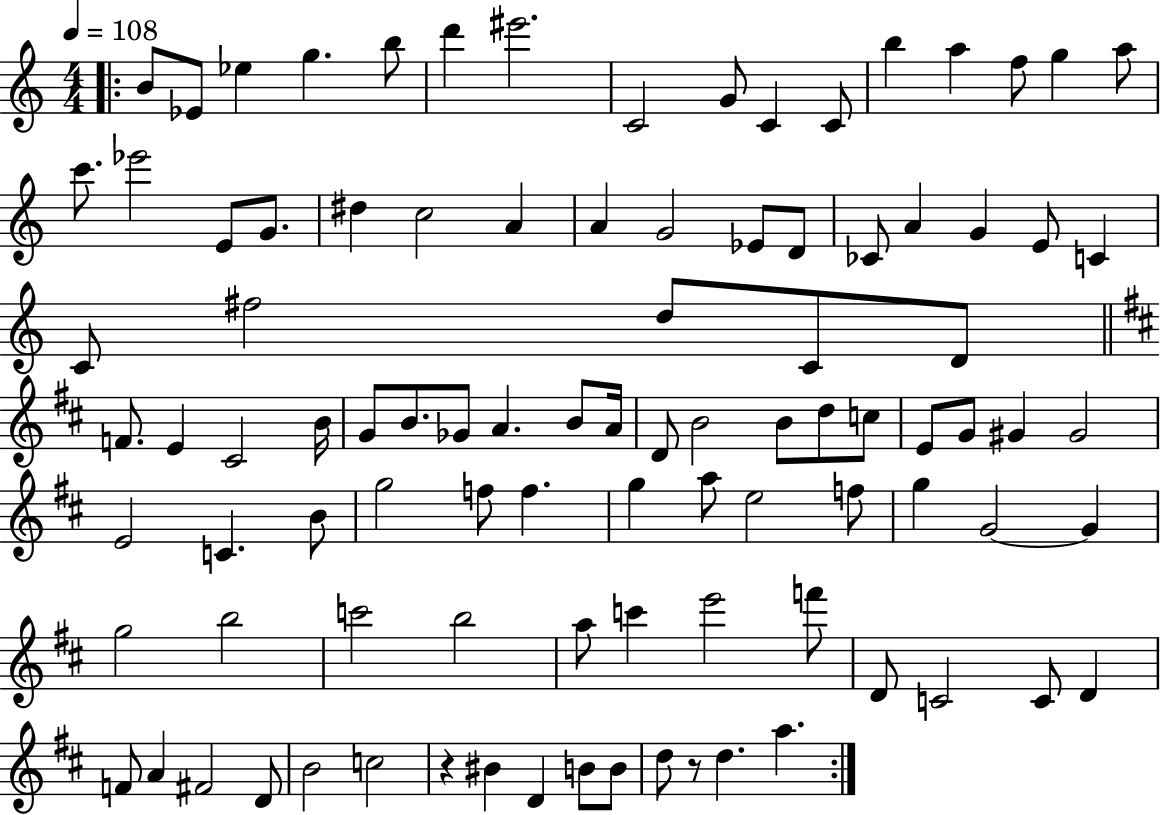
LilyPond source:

{
  \clef treble
  \numericTimeSignature
  \time 4/4
  \key c \major
  \tempo 4 = 108
  \repeat volta 2 { \bar ".|:" b'8 ees'8 ees''4 g''4. b''8 | d'''4 eis'''2. | c'2 g'8 c'4 c'8 | b''4 a''4 f''8 g''4 a''8 | \break c'''8. ees'''2 e'8 g'8. | dis''4 c''2 a'4 | a'4 g'2 ees'8 d'8 | ces'8 a'4 g'4 e'8 c'4 | \break c'8 fis''2 d''8 c'8 d'8 | \bar "||" \break \key d \major f'8. e'4 cis'2 b'16 | g'8 b'8. ges'8 a'4. b'8 a'16 | d'8 b'2 b'8 d''8 c''8 | e'8 g'8 gis'4 gis'2 | \break e'2 c'4. b'8 | g''2 f''8 f''4. | g''4 a''8 e''2 f''8 | g''4 g'2~ g'4 | \break g''2 b''2 | c'''2 b''2 | a''8 c'''4 e'''2 f'''8 | d'8 c'2 c'8 d'4 | \break f'8 a'4 fis'2 d'8 | b'2 c''2 | r4 bis'4 d'4 b'8 b'8 | d''8 r8 d''4. a''4. | \break }
}